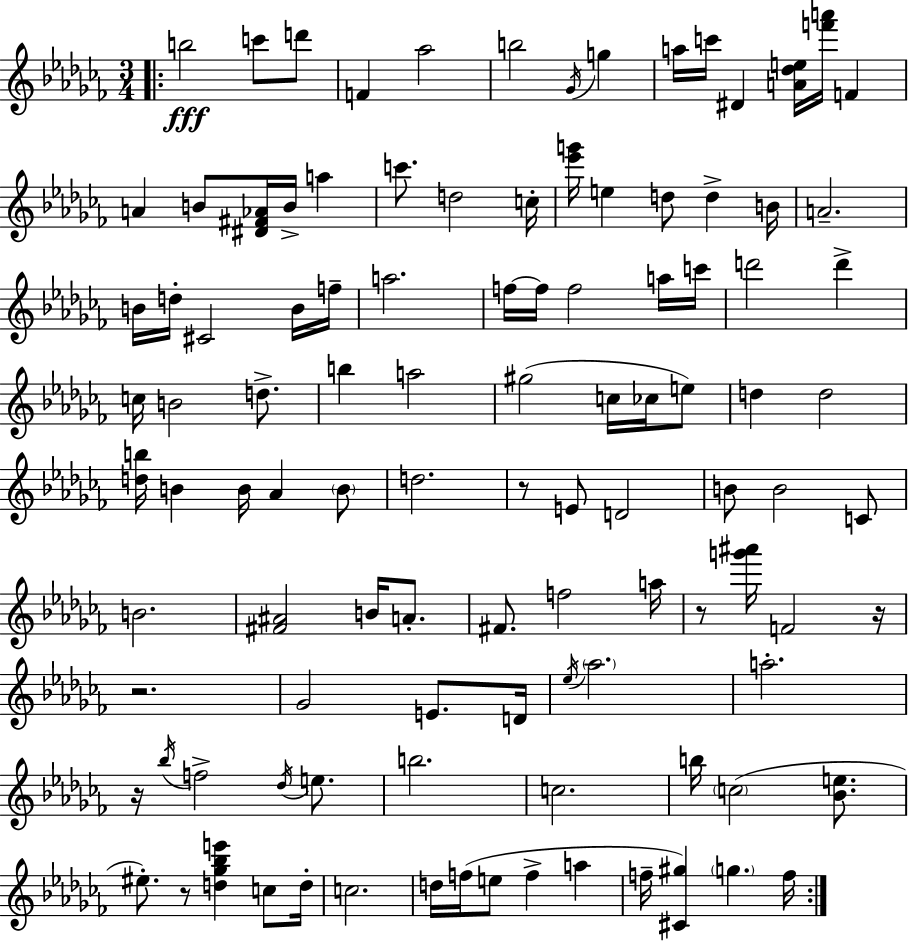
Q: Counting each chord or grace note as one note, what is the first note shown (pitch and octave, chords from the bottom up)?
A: B5